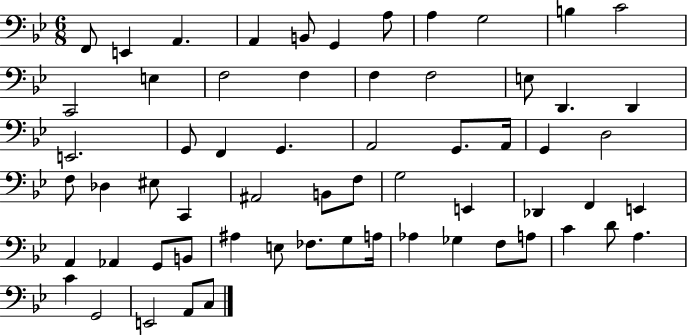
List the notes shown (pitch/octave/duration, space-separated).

F2/e E2/q A2/q. A2/q B2/e G2/q A3/e A3/q G3/h B3/q C4/h C2/h E3/q F3/h F3/q F3/q F3/h E3/e D2/q. D2/q E2/h. G2/e F2/q G2/q. A2/h G2/e. A2/s G2/q D3/h F3/e Db3/q E#3/e C2/q A#2/h B2/e F3/e G3/h E2/q Db2/q F2/q E2/q A2/q Ab2/q G2/e B2/e A#3/q E3/e Fb3/e. G3/e A3/s Ab3/q Gb3/q F3/e A3/e C4/q D4/e A3/q. C4/q G2/h E2/h A2/e C3/e